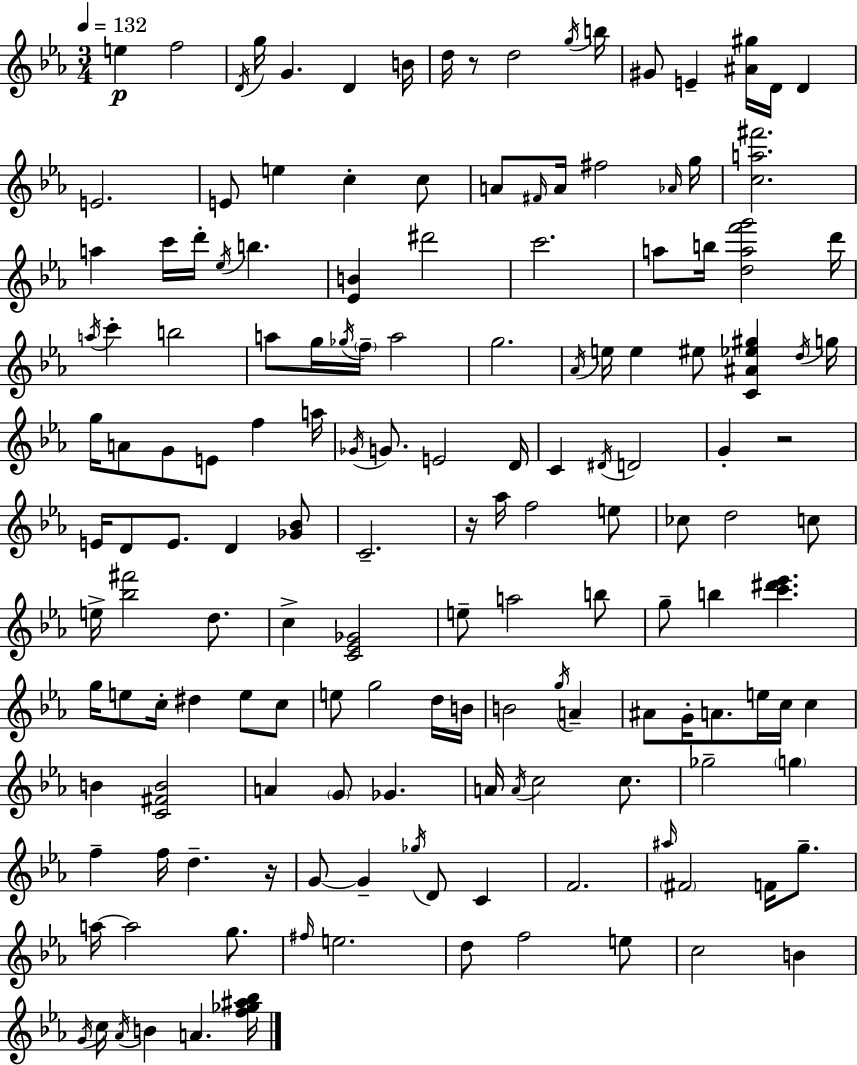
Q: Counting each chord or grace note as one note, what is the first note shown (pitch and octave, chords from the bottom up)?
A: E5